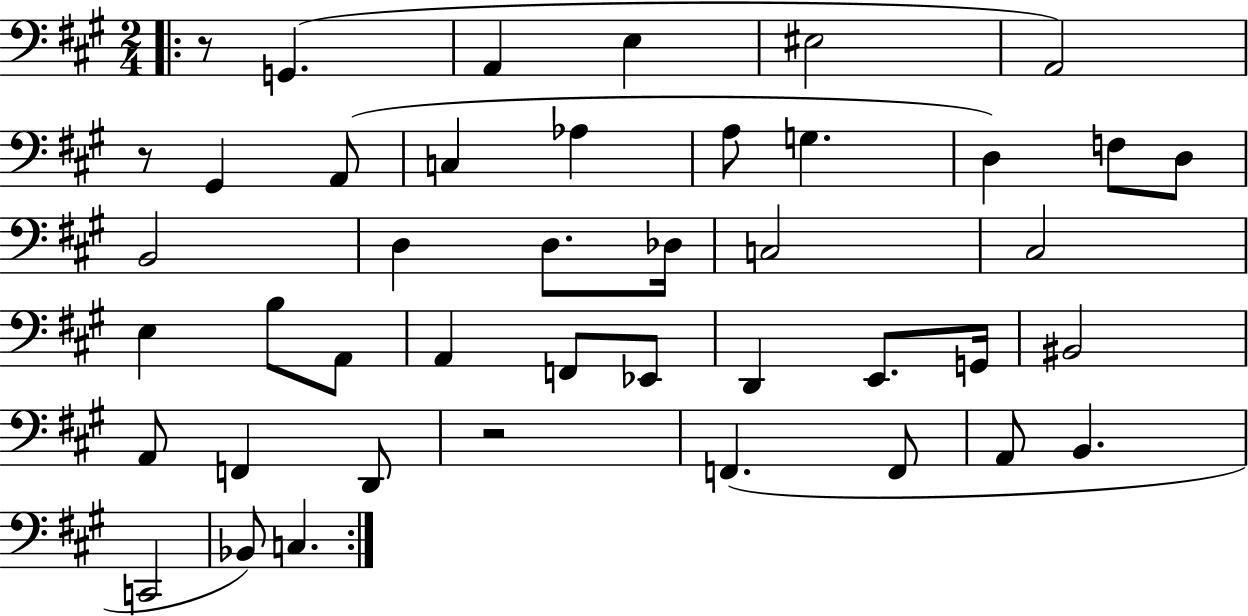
{
  \clef bass
  \numericTimeSignature
  \time 2/4
  \key a \major
  \repeat volta 2 { \bar ".|:" r8 g,4.( | a,4 e4 | eis2 | a,2) | \break r8 gis,4 a,8( | c4 aes4 | a8 g4. | d4) f8 d8 | \break b,2 | d4 d8. des16 | c2 | cis2 | \break e4 b8 a,8 | a,4 f,8 ees,8 | d,4 e,8. g,16 | bis,2 | \break a,8 f,4 d,8 | r2 | f,4.( f,8 | a,8 b,4. | \break c,2 | bes,8) c4. | }
}